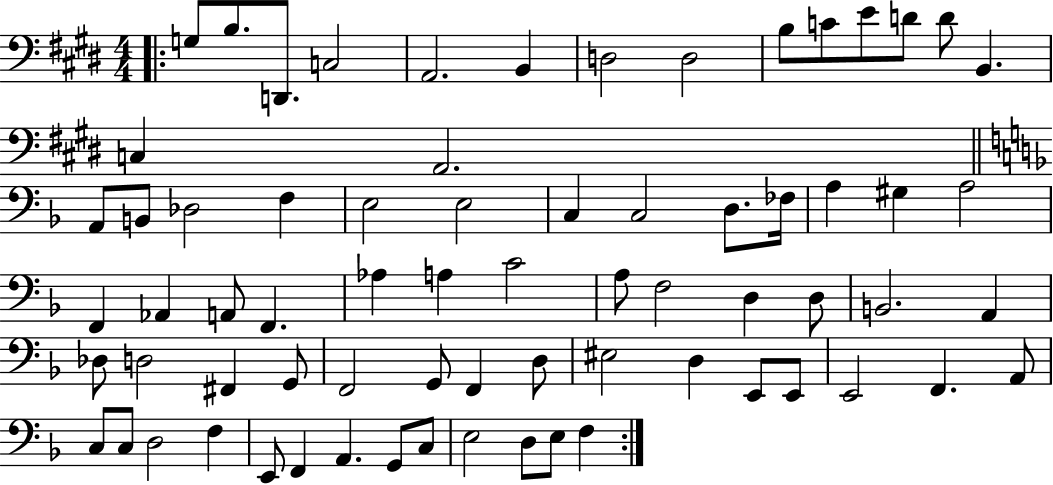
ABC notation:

X:1
T:
M:4/4
L:1/8
K:E clef=bass
|: =G, B,3/2 =D,,3/2 =C,4 | A,,6 B,,2 | =D,4 =D,4 | B, =C E =D =D B,,3 |
=C,2 A,,6 ||
K:Dm clef=bass
A,, =B,, _D,4 F,2 | E,4 E,4 | C,2 C,4 D,3/2 _F,/2 | A,2 ^G,2 A,4 |
F,,2 _A,,2 =A,, F,,3 | _A,2 =A,2 C4 | A, F,4 D,2 D, | =B,,6 A,,2 |
_D, =D,4 ^F,,2 G,, | F,,4 G,, F,,2 D, | ^E,4 D,2 =E,, =E,, | E,,4 F,,3 A,, |
C, C, D,4 F,2 | E,, F,,2 A,,3 G,, C, | E,4 D, E, F,2 :|